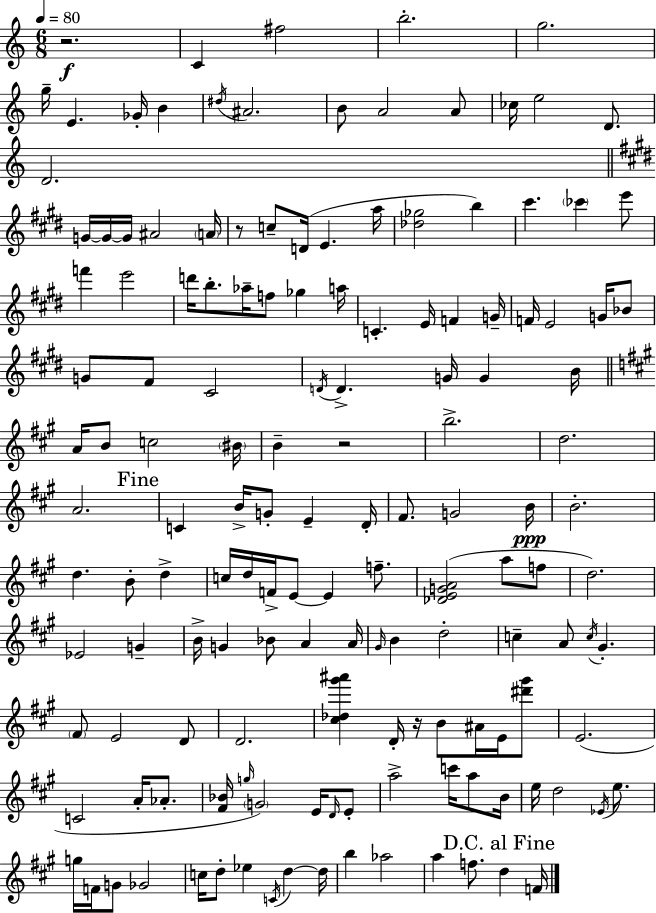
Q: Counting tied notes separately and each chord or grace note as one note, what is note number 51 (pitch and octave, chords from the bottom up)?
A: D4